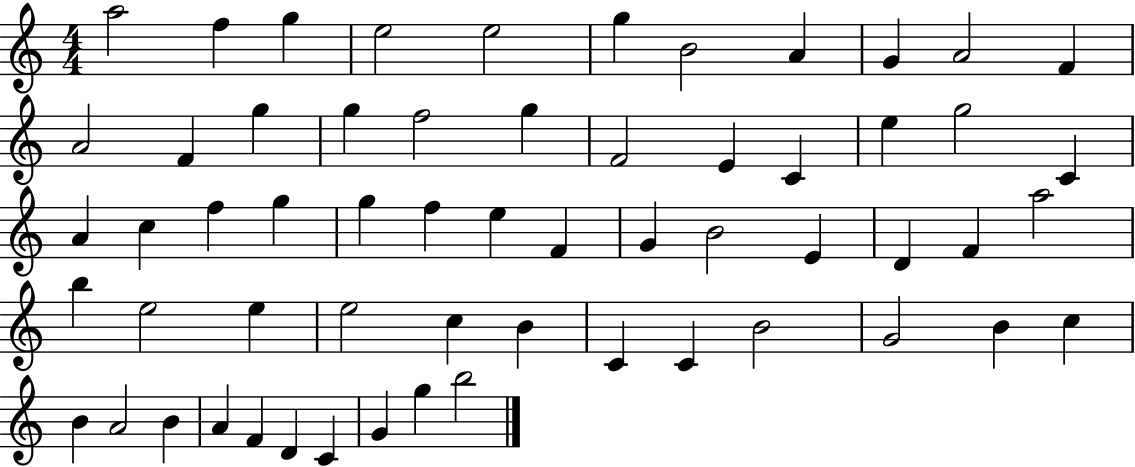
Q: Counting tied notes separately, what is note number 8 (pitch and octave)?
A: A4